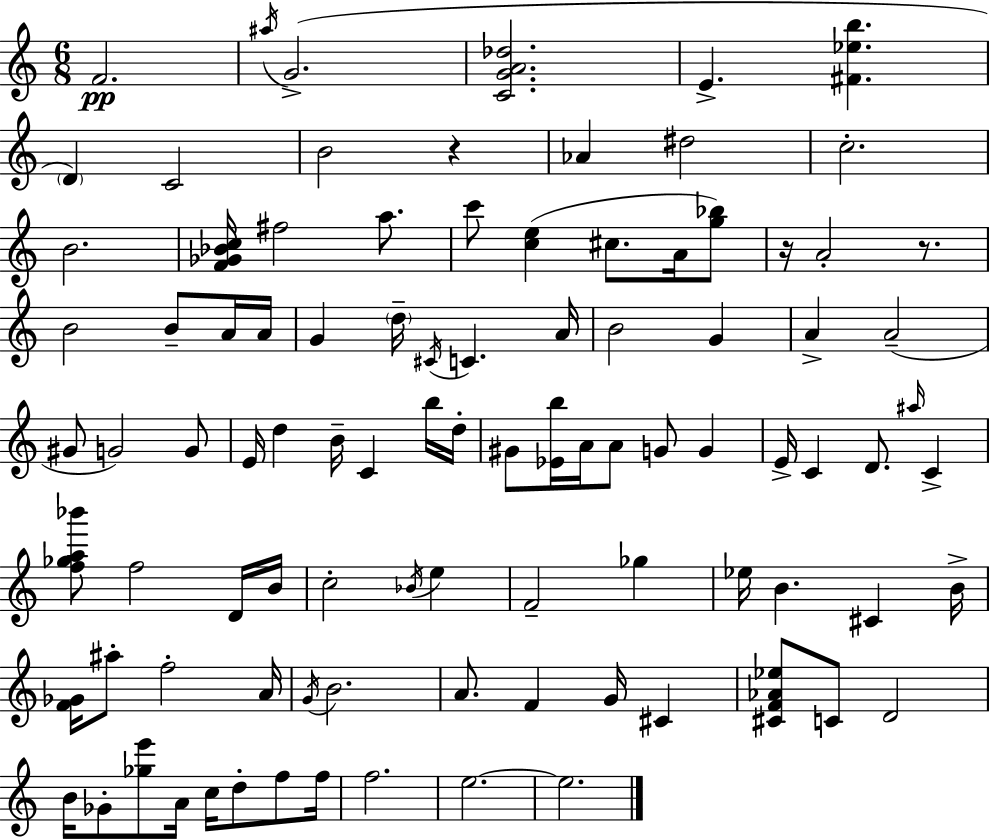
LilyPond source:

{
  \clef treble
  \numericTimeSignature
  \time 6/8
  \key c \major
  f'2.\pp | \acciaccatura { ais''16 }( g'2.-> | <c' g' a' des''>2. | e'4.-> <fis' ees'' b''>4. | \break \parenthesize d'4) c'2 | b'2 r4 | aes'4 dis''2 | c''2.-. | \break b'2. | <f' ges' bes' c''>16 fis''2 a''8. | c'''8 <c'' e''>4( cis''8. a'16 <g'' bes''>8) | r16 a'2-. r8. | \break b'2 b'8-- a'16 a'16 | g'4 \parenthesize d''16-- \acciaccatura { cis'16 } c'4. a'16 | b'2 g'4 | a'4-> a'2--( | \break gis'8 g'2) g'8 | e'16 d''4 b'16-- c'4 b''16 d''16-. | gis'8 <ees' b''>16 a'16 a'8 g'8 g'4 | e'16-> c'4 d'8. \grace { ais''16 } c'4-> | \break <f'' ges'' a'' bes'''>8 f''2 d'16 b'16 | c''2-. \acciaccatura { bes'16 } e''4 | f'2-- ges''4 | ees''16 b'4. cis'4 b'16-> | \break <f' ges'>16 ais''8-. f''2-. a'16 | \acciaccatura { g'16 } b'2. | a'8. f'4 g'16 cis'4 | <cis' f' aes' ees''>8 c'8 d'2 | \break b'16 ges'8-. <ges'' e'''>8 a'16 c''16 d''8-. f''8 f''16 | f''2. | e''2.~ | e''2. | \break \bar "|."
}